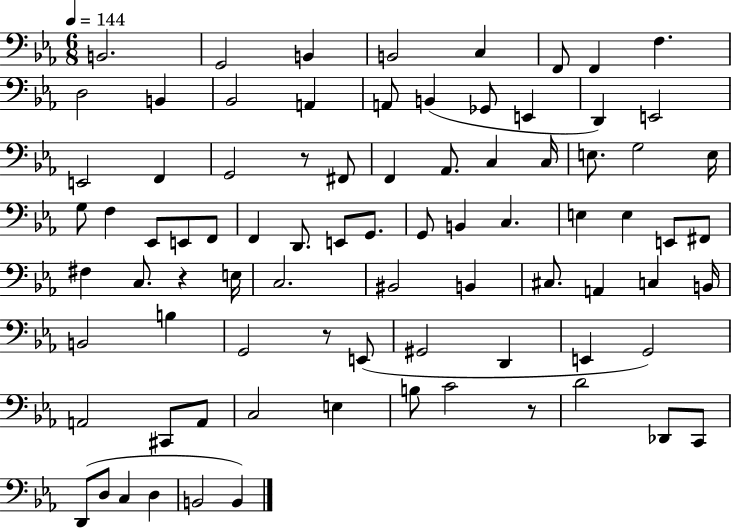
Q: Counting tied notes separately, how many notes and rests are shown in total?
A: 83